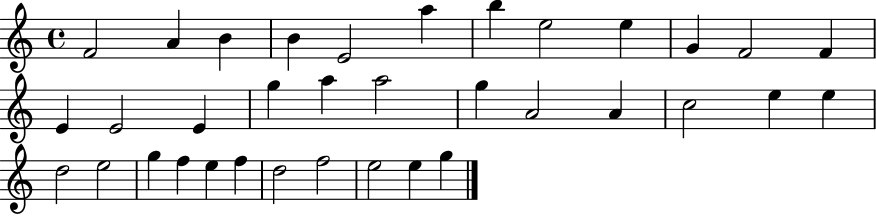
{
  \clef treble
  \time 4/4
  \defaultTimeSignature
  \key c \major
  f'2 a'4 b'4 | b'4 e'2 a''4 | b''4 e''2 e''4 | g'4 f'2 f'4 | \break e'4 e'2 e'4 | g''4 a''4 a''2 | g''4 a'2 a'4 | c''2 e''4 e''4 | \break d''2 e''2 | g''4 f''4 e''4 f''4 | d''2 f''2 | e''2 e''4 g''4 | \break \bar "|."
}